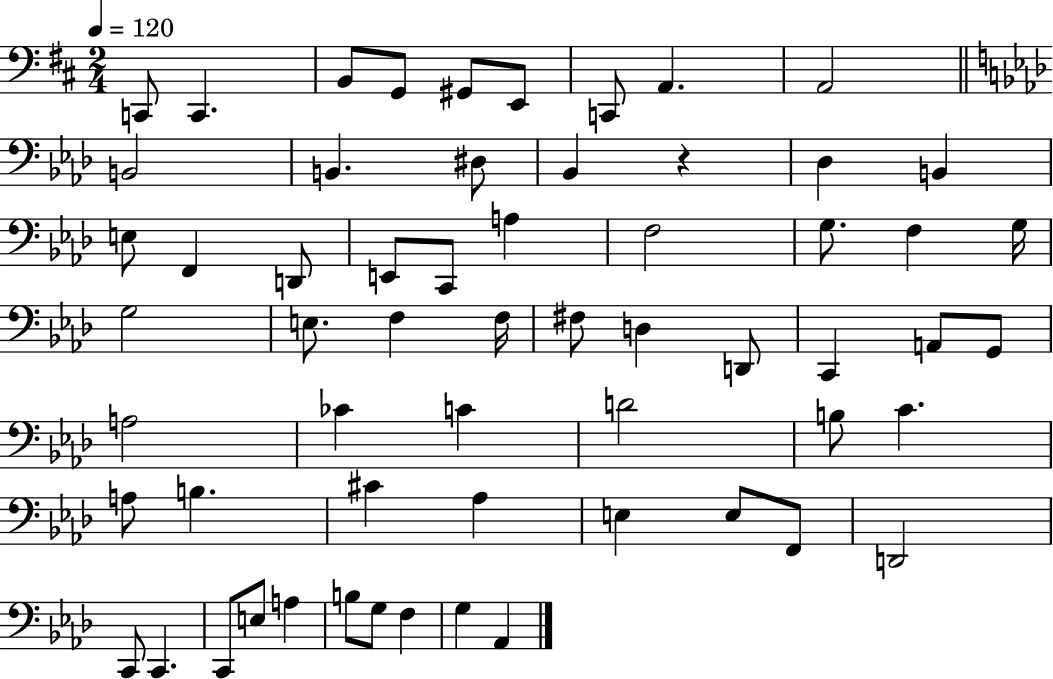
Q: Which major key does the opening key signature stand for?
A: D major